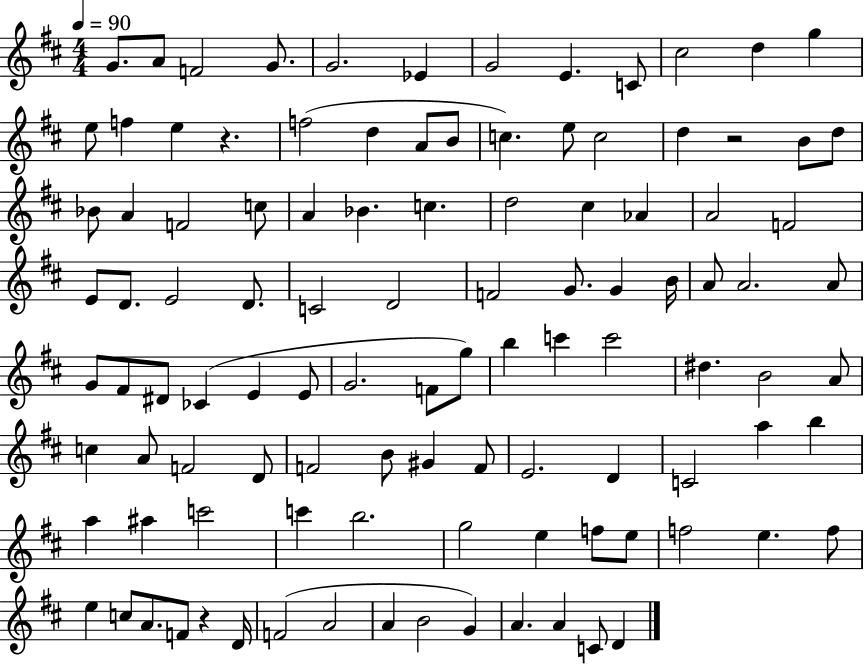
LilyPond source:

{
  \clef treble
  \numericTimeSignature
  \time 4/4
  \key d \major
  \tempo 4 = 90
  g'8. a'8 f'2 g'8. | g'2. ees'4 | g'2 e'4. c'8 | cis''2 d''4 g''4 | \break e''8 f''4 e''4 r4. | f''2( d''4 a'8 b'8 | c''4.) e''8 c''2 | d''4 r2 b'8 d''8 | \break bes'8 a'4 f'2 c''8 | a'4 bes'4. c''4. | d''2 cis''4 aes'4 | a'2 f'2 | \break e'8 d'8. e'2 d'8. | c'2 d'2 | f'2 g'8. g'4 b'16 | a'8 a'2. a'8 | \break g'8 fis'8 dis'8 ces'4( e'4 e'8 | g'2. f'8 g''8) | b''4 c'''4 c'''2 | dis''4. b'2 a'8 | \break c''4 a'8 f'2 d'8 | f'2 b'8 gis'4 f'8 | e'2. d'4 | c'2 a''4 b''4 | \break a''4 ais''4 c'''2 | c'''4 b''2. | g''2 e''4 f''8 e''8 | f''2 e''4. f''8 | \break e''4 c''8 a'8. f'8 r4 d'16 | f'2( a'2 | a'4 b'2 g'4) | a'4. a'4 c'8 d'4 | \break \bar "|."
}